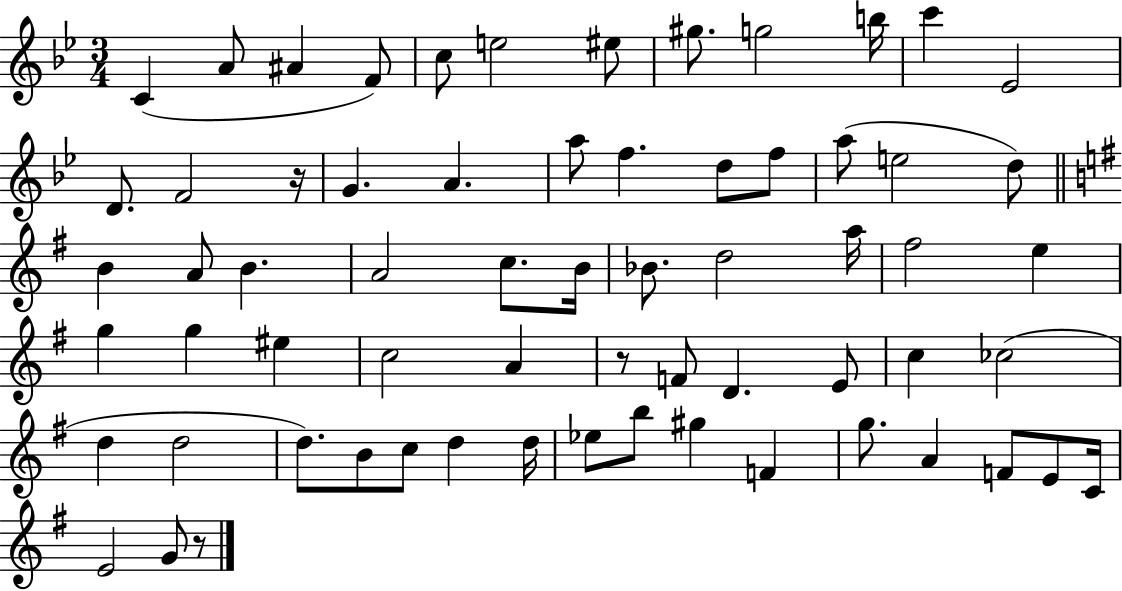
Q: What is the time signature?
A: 3/4